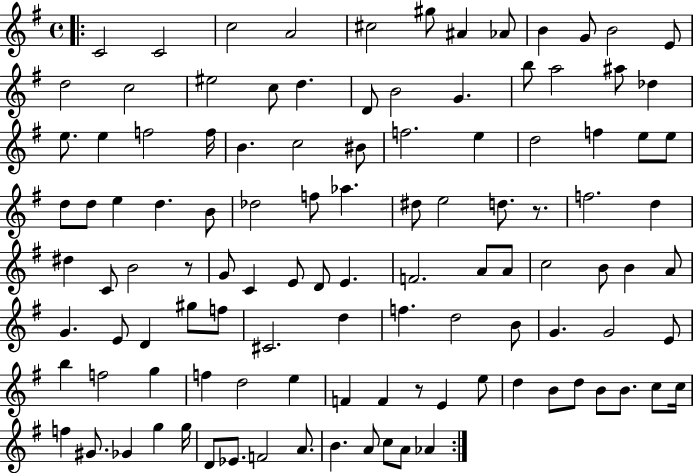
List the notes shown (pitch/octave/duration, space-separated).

C4/h C4/h C5/h A4/h C#5/h G#5/e A#4/q Ab4/e B4/q G4/e B4/h E4/e D5/h C5/h E#5/h C5/e D5/q. D4/e B4/h G4/q. B5/e A5/h A#5/e Db5/q E5/e. E5/q F5/h F5/s B4/q. C5/h B#4/e F5/h. E5/q D5/h F5/q E5/e E5/e D5/e D5/e E5/q D5/q. B4/e Db5/h F5/e Ab5/q. D#5/e E5/h D5/e. R/e. F5/h. D5/q D#5/q C4/e B4/h R/e G4/e C4/q E4/e D4/e E4/q. F4/h. A4/e A4/e C5/h B4/e B4/q A4/e G4/q. E4/e D4/q G#5/e F5/e C#4/h. D5/q F5/q. D5/h B4/e G4/q. G4/h E4/e B5/q F5/h G5/q F5/q D5/h E5/q F4/q F4/q R/e E4/q E5/e D5/q B4/e D5/e B4/e B4/e. C5/e C5/s F5/q G#4/e. Gb4/q G5/q G5/s D4/e Eb4/e. F4/h A4/e. B4/q. A4/e C5/e A4/e Ab4/q